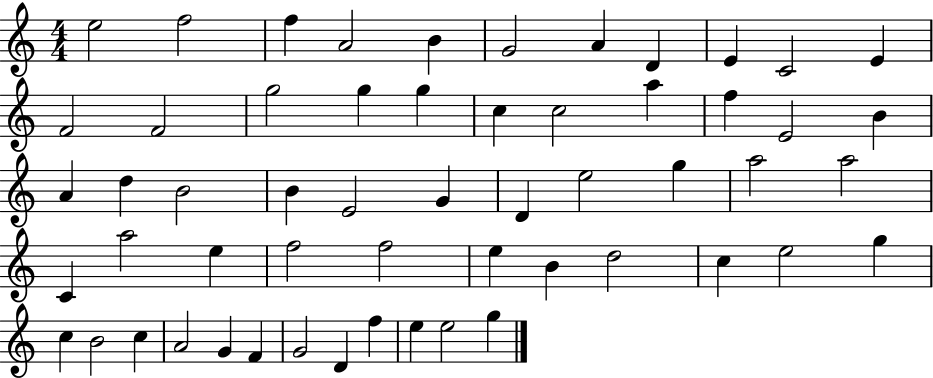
{
  \clef treble
  \numericTimeSignature
  \time 4/4
  \key c \major
  e''2 f''2 | f''4 a'2 b'4 | g'2 a'4 d'4 | e'4 c'2 e'4 | \break f'2 f'2 | g''2 g''4 g''4 | c''4 c''2 a''4 | f''4 e'2 b'4 | \break a'4 d''4 b'2 | b'4 e'2 g'4 | d'4 e''2 g''4 | a''2 a''2 | \break c'4 a''2 e''4 | f''2 f''2 | e''4 b'4 d''2 | c''4 e''2 g''4 | \break c''4 b'2 c''4 | a'2 g'4 f'4 | g'2 d'4 f''4 | e''4 e''2 g''4 | \break \bar "|."
}